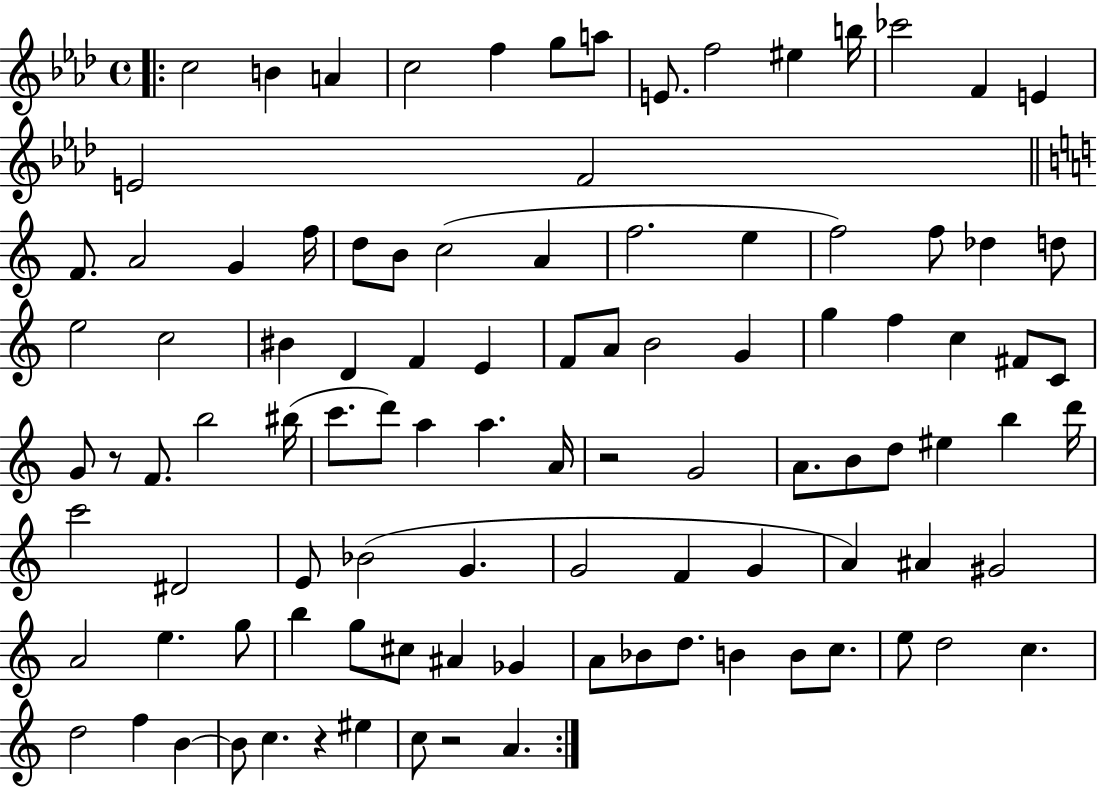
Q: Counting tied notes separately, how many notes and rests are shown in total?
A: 101